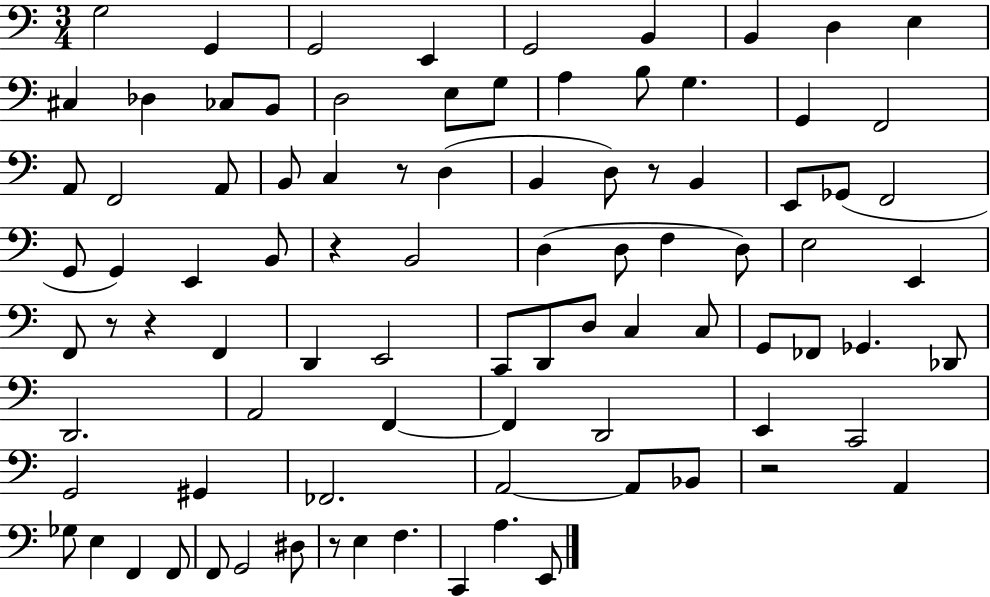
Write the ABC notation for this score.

X:1
T:
M:3/4
L:1/8
K:C clef=bass
G,4 G,,2 | G,,4 E,,2 | G,,4 B,,2 | B,,2 D,2 E,2 |
^C,2 _D,2 _C, B,, | D,4 E, G, | A,2 B, G,3 | G,,2 F,,4 |
A,, F,,4 A,, | B,, C,2 z (D,2 | B,,2 D,) z B,,2 | E,, (_G,, F,,4 |
G,, G,,2) E,,2 B,, | z2 B,,4 | (D,2 D, F,2 D,) | E,4 E,,2 |
F,, z z2 F,,2 | D,,2 E,,4 | C,, D,, D, C,2 C, | G,, _F,, _G,,3 _D,, |
D,,6 | A,,4 F,,2- | F,,2 D,,4 | E,,2 C,,4 |
G,,4 ^G,,2 | _F,,6 | A,,4- A,, _B,, | z4 A,,2 |
_G, E,2 F,,2 F,, | F,, G,,4 ^D, | z E,2 F,3 | C,,2 A,3 E,, |]